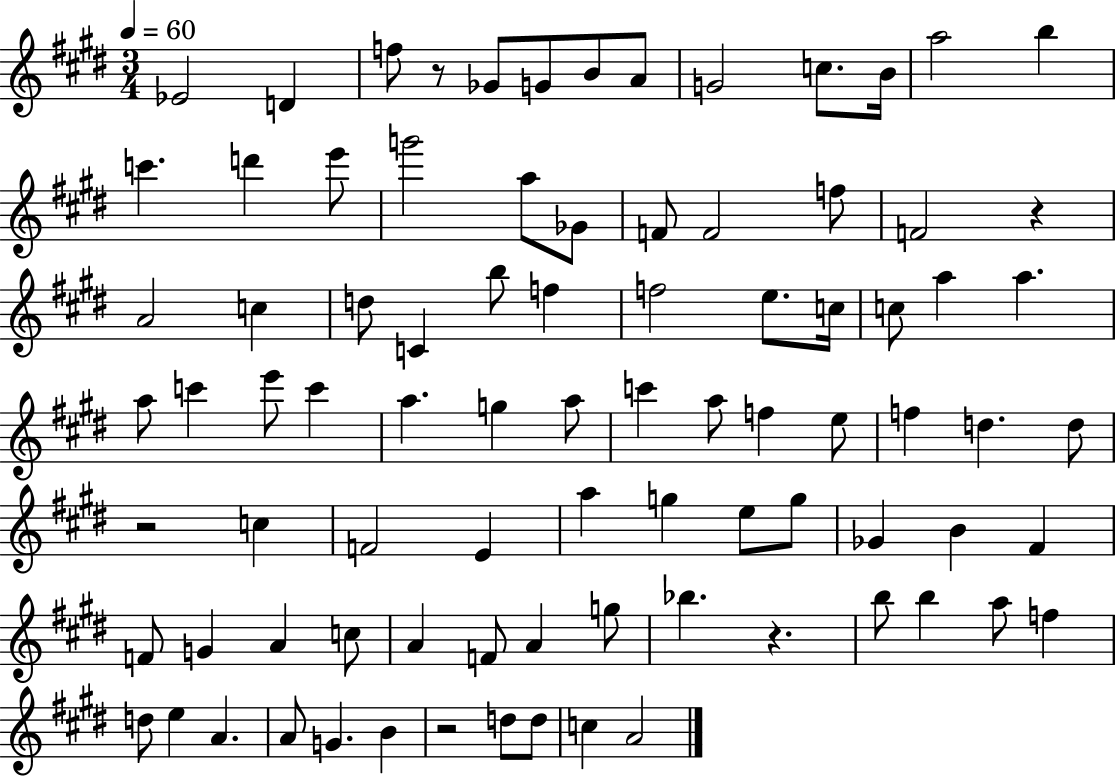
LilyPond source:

{
  \clef treble
  \numericTimeSignature
  \time 3/4
  \key e \major
  \tempo 4 = 60
  ees'2 d'4 | f''8 r8 ges'8 g'8 b'8 a'8 | g'2 c''8. b'16 | a''2 b''4 | \break c'''4. d'''4 e'''8 | g'''2 a''8 ges'8 | f'8 f'2 f''8 | f'2 r4 | \break a'2 c''4 | d''8 c'4 b''8 f''4 | f''2 e''8. c''16 | c''8 a''4 a''4. | \break a''8 c'''4 e'''8 c'''4 | a''4. g''4 a''8 | c'''4 a''8 f''4 e''8 | f''4 d''4. d''8 | \break r2 c''4 | f'2 e'4 | a''4 g''4 e''8 g''8 | ges'4 b'4 fis'4 | \break f'8 g'4 a'4 c''8 | a'4 f'8 a'4 g''8 | bes''4. r4. | b''8 b''4 a''8 f''4 | \break d''8 e''4 a'4. | a'8 g'4. b'4 | r2 d''8 d''8 | c''4 a'2 | \break \bar "|."
}